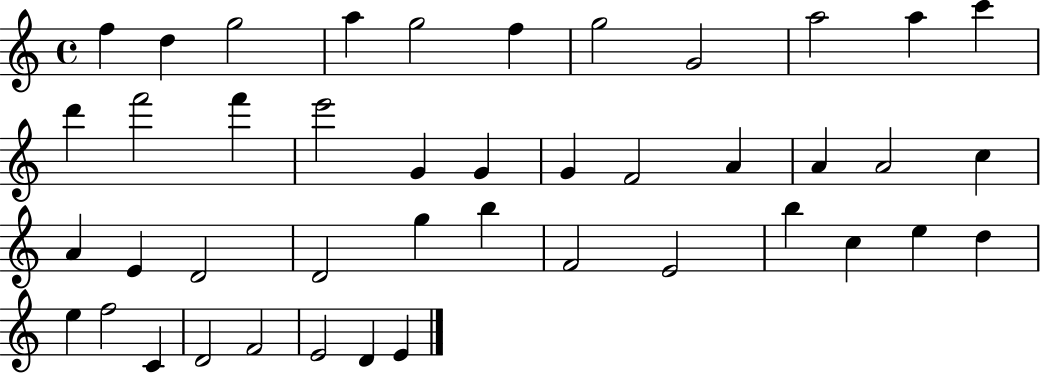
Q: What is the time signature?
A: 4/4